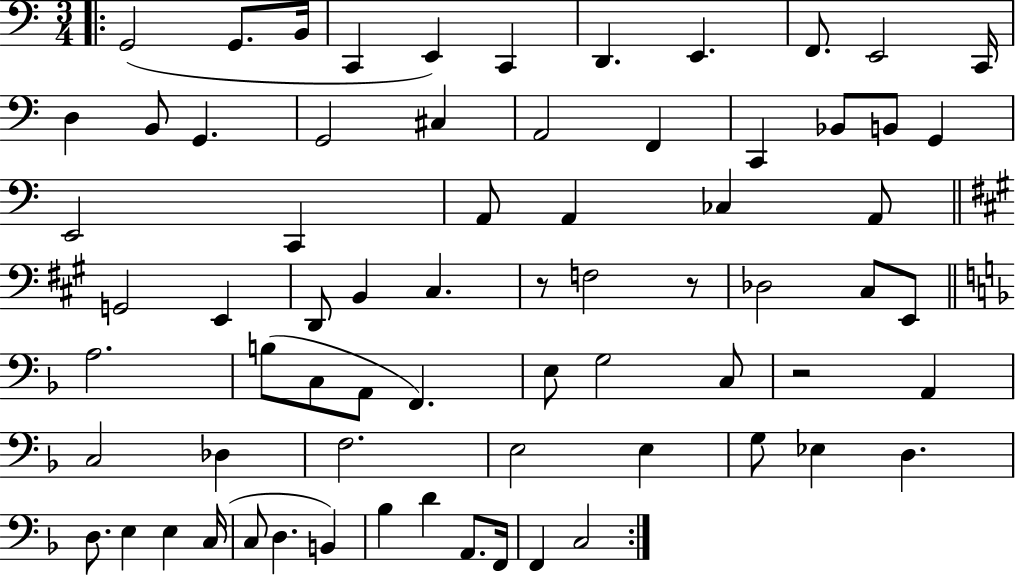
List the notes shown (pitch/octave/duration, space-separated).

G2/h G2/e. B2/s C2/q E2/q C2/q D2/q. E2/q. F2/e. E2/h C2/s D3/q B2/e G2/q. G2/h C#3/q A2/h F2/q C2/q Bb2/e B2/e G2/q E2/h C2/q A2/e A2/q Cb3/q A2/e G2/h E2/q D2/e B2/q C#3/q. R/e F3/h R/e Db3/h C#3/e E2/e A3/h. B3/e C3/e A2/e F2/q. E3/e G3/h C3/e R/h A2/q C3/h Db3/q F3/h. E3/h E3/q G3/e Eb3/q D3/q. D3/e. E3/q E3/q C3/s C3/e D3/q. B2/q Bb3/q D4/q A2/e. F2/s F2/q C3/h